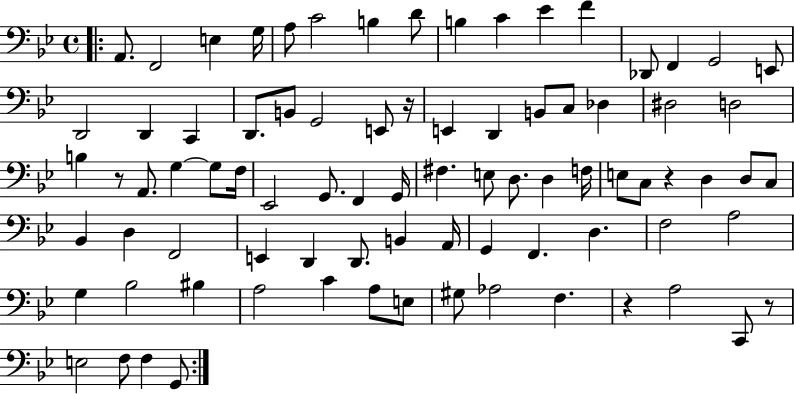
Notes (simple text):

A2/e. F2/h E3/q G3/s A3/e C4/h B3/q D4/e B3/q C4/q Eb4/q F4/q Db2/e F2/q G2/h E2/e D2/h D2/q C2/q D2/e. B2/e G2/h E2/e R/s E2/q D2/q B2/e C3/e Db3/q D#3/h D3/h B3/q R/e A2/e. G3/q G3/e F3/s Eb2/h G2/e. F2/q G2/s F#3/q. E3/e D3/e. D3/q F3/s E3/e C3/e R/q D3/q D3/e C3/e Bb2/q D3/q F2/h E2/q D2/q D2/e. B2/q A2/s G2/q F2/q. D3/q. F3/h A3/h G3/q Bb3/h B#3/q A3/h C4/q A3/e E3/e G#3/e Ab3/h F3/q. R/q A3/h C2/e R/e E3/h F3/e F3/q G2/e